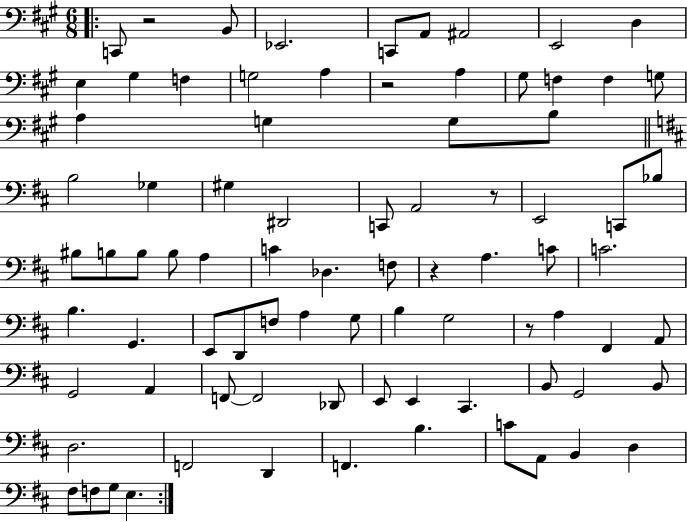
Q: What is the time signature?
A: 6/8